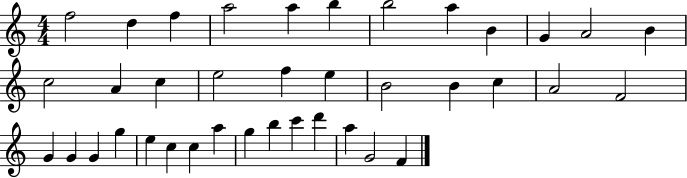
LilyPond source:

{
  \clef treble
  \numericTimeSignature
  \time 4/4
  \key c \major
  f''2 d''4 f''4 | a''2 a''4 b''4 | b''2 a''4 b'4 | g'4 a'2 b'4 | \break c''2 a'4 c''4 | e''2 f''4 e''4 | b'2 b'4 c''4 | a'2 f'2 | \break g'4 g'4 g'4 g''4 | e''4 c''4 c''4 a''4 | g''4 b''4 c'''4 d'''4 | a''4 g'2 f'4 | \break \bar "|."
}